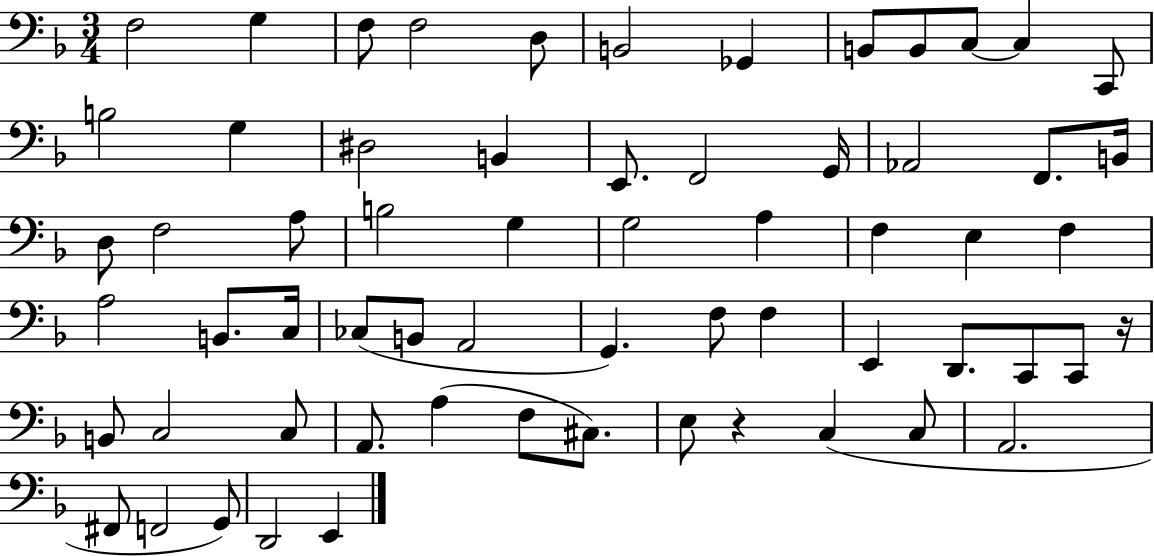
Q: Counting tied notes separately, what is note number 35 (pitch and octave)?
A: C3